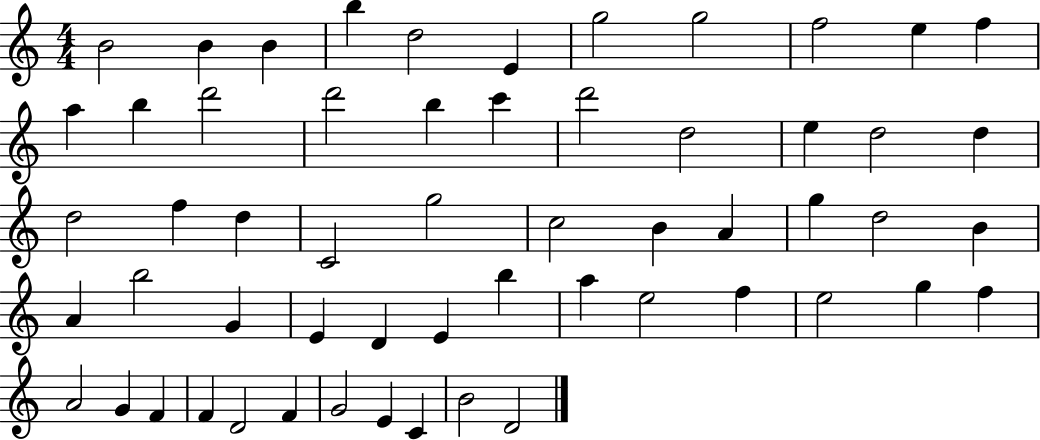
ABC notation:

X:1
T:
M:4/4
L:1/8
K:C
B4 B2 B2 | b2 d4 E2 | g4 g4 | f4 e2 f2 |
a2 b2 d'4 | d'4 b2 c'2 | d'4 d4 | e2 d4 d2 |
d4 f2 d2 | C4 g4 | c4 B2 A2 | g2 d4 B2 |
A2 b4 G2 | E2 D2 E2 b2 | a2 e4 f2 | e4 g2 f2 |
A4 G2 F2 | F2 D4 F2 | G4 E2 C2 | B4 D4 |]